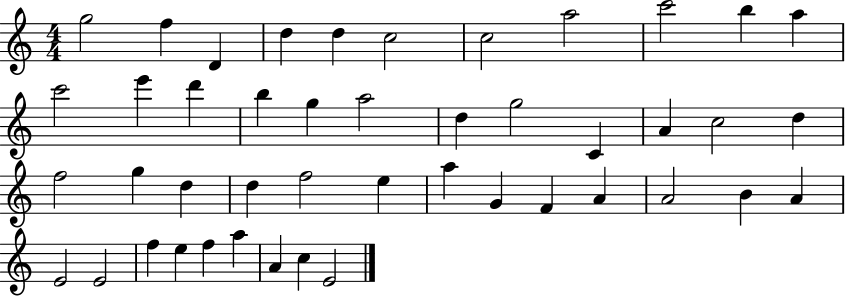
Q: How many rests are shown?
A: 0